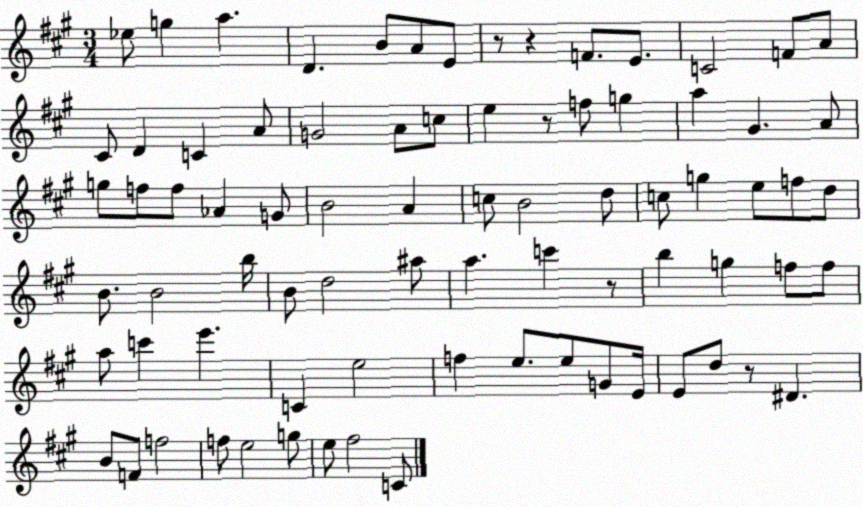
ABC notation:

X:1
T:
M:3/4
L:1/8
K:A
_e =g2 a3 | D3 B A E | z z2 =F3/2 E3/2 | =C4 =F A |
C D2 =C2 A | =G4 A =c | e2 z =f =g2 | a2 G3 A |
=g =f =f _A2 =G | B4 A2 | =c B4 d | =c =g2 e =f d |
B3/2 B4 b/2 | B d4 ^a | a3 =c'2 z | b2 =g2 =f =f |
a =c'2 e'3 | =C2 e4 | =f2 e3/2 e =G E/2 | E d z ^D3 |
B =F =f4 | =f e4 =g | e f4 =C |]